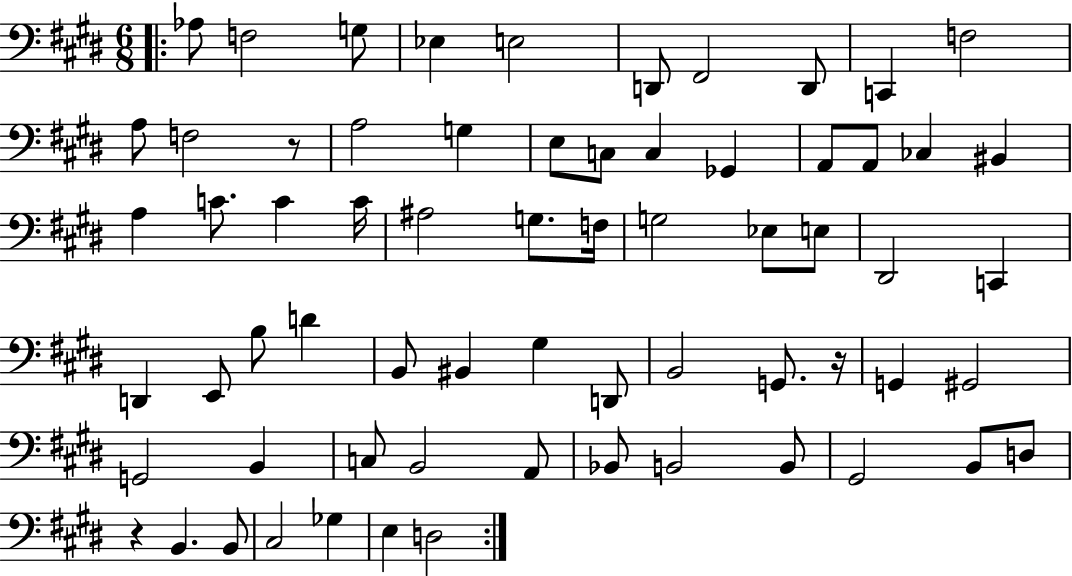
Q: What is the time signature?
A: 6/8